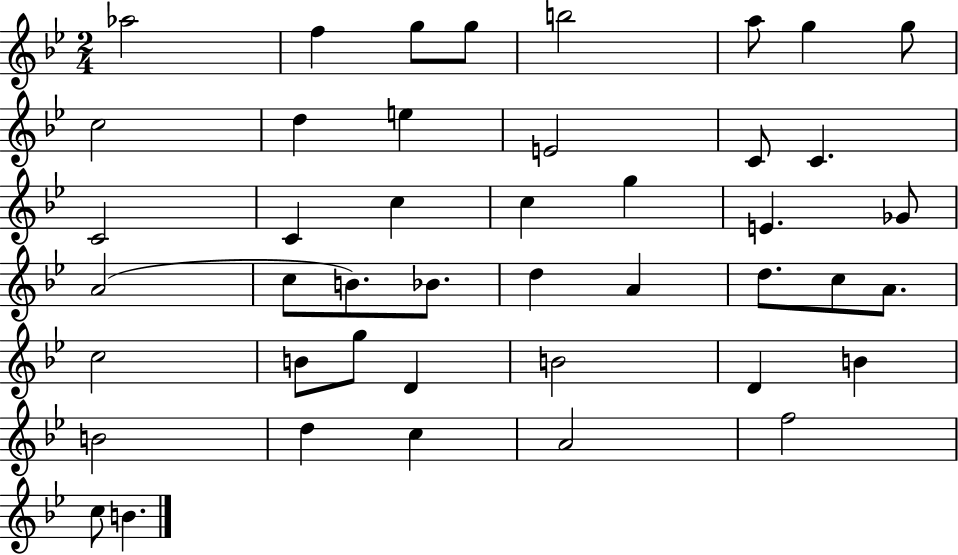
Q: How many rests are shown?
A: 0